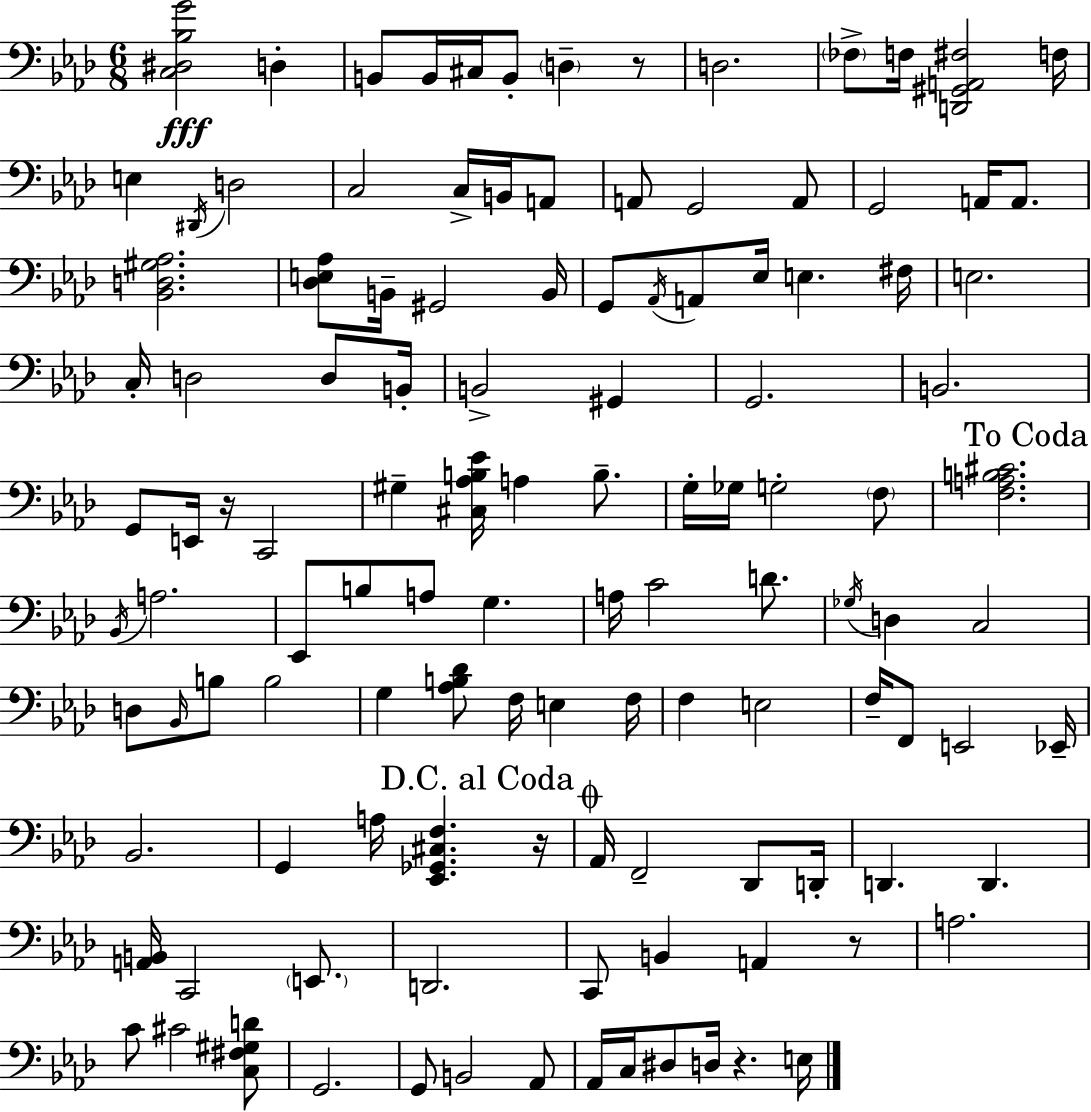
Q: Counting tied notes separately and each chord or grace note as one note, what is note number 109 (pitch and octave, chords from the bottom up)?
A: Ab2